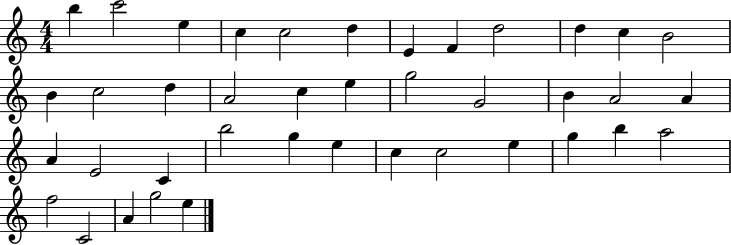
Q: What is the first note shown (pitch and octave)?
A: B5